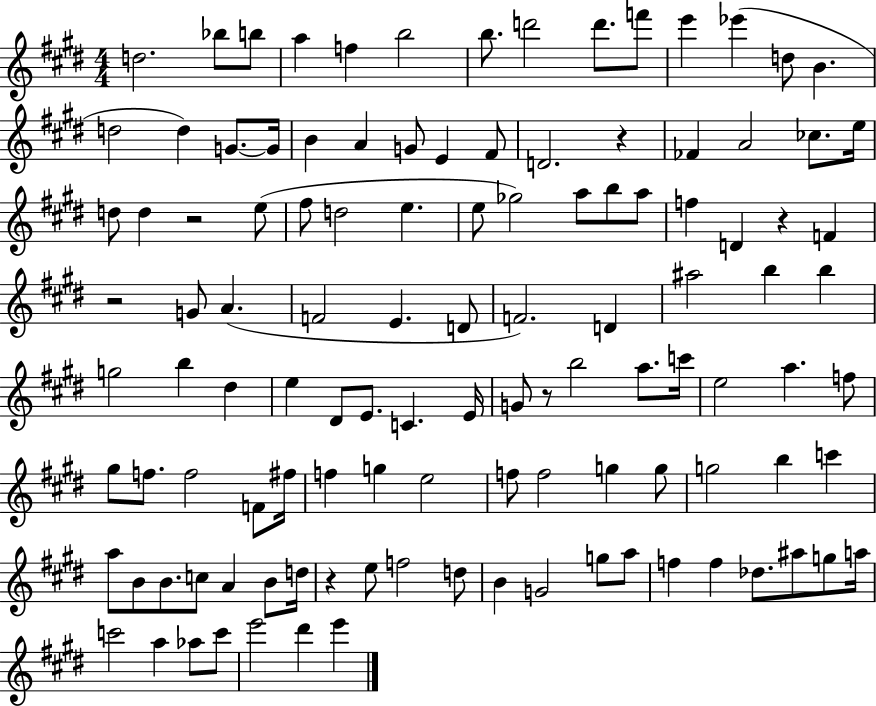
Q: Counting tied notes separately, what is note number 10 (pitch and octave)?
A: F6